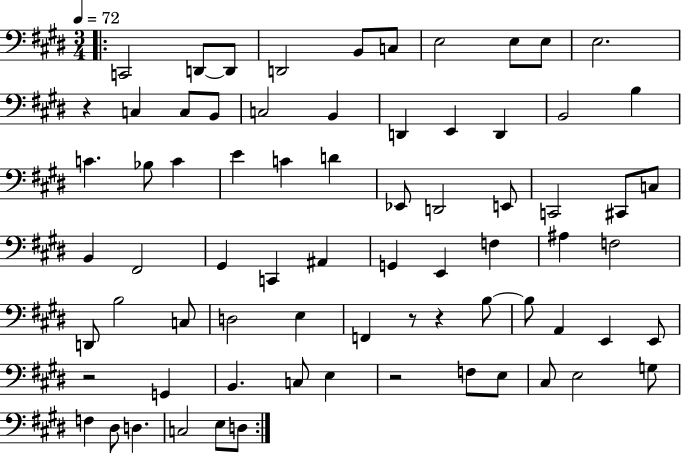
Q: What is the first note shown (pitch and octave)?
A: C2